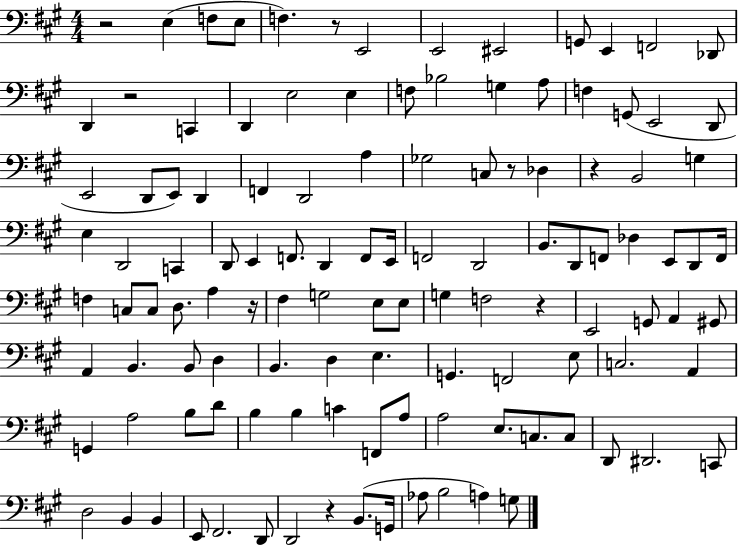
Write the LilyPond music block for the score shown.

{
  \clef bass
  \numericTimeSignature
  \time 4/4
  \key a \major
  r2 e4( f8 e8 | f4.) r8 e,2 | e,2 eis,2 | g,8 e,4 f,2 des,8 | \break d,4 r2 c,4 | d,4 e2 e4 | f8 bes2 g4 a8 | f4 g,8( e,2 d,8 | \break e,2 d,8 e,8) d,4 | f,4 d,2 a4 | ges2 c8 r8 des4 | r4 b,2 g4 | \break e4 d,2 c,4 | d,8 e,4 f,8. d,4 f,8 e,16 | f,2 d,2 | b,8. d,8 f,8 des4 e,8 d,8 f,16 | \break f4 c8 c8 d8. a4 r16 | fis4 g2 e8 e8 | g4 f2 r4 | e,2 g,8 a,4 gis,8 | \break a,4 b,4. b,8 d4 | b,4. d4 e4. | g,4. f,2 e8 | c2. a,4 | \break g,4 a2 b8 d'8 | b4 b4 c'4 f,8 a8 | a2 e8. c8. c8 | d,8 dis,2. c,8 | \break d2 b,4 b,4 | e,8 fis,2. d,8 | d,2 r4 b,8.( g,16 | aes8 b2 a4) g8 | \break \bar "|."
}